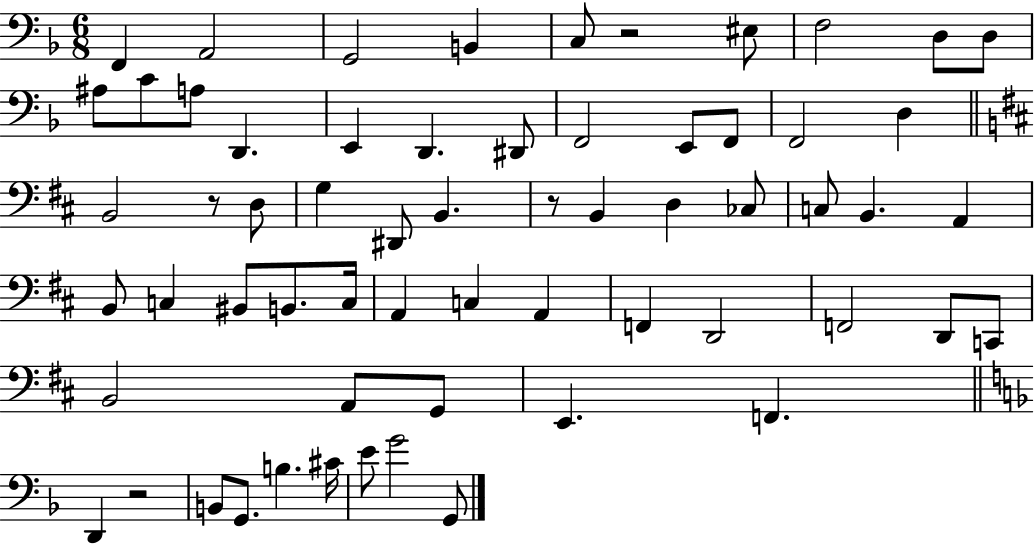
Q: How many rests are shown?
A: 4